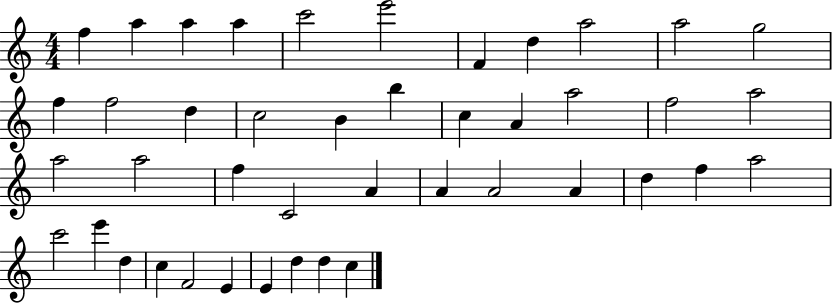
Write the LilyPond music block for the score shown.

{
  \clef treble
  \numericTimeSignature
  \time 4/4
  \key c \major
  f''4 a''4 a''4 a''4 | c'''2 e'''2 | f'4 d''4 a''2 | a''2 g''2 | \break f''4 f''2 d''4 | c''2 b'4 b''4 | c''4 a'4 a''2 | f''2 a''2 | \break a''2 a''2 | f''4 c'2 a'4 | a'4 a'2 a'4 | d''4 f''4 a''2 | \break c'''2 e'''4 d''4 | c''4 f'2 e'4 | e'4 d''4 d''4 c''4 | \bar "|."
}